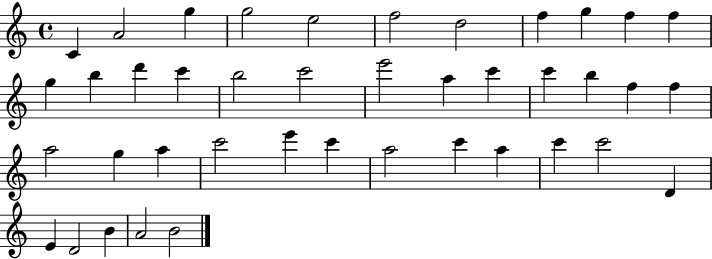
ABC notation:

X:1
T:
M:C
L:1/8
K:C
C2 A4 g2 | g4 e4 | f4 d4 | f2 g2 f2 f2 |
g2 b2 d'2 c'2 | b4 c'4 | e'4 a2 c'2 | c'2 b2 f2 f2 |
a4 g2 a2 | c'4 e'2 c'2 | a4 c'2 a2 | c'2 c'4 D2 |
E2 D4 B2 | A4 B4 |]